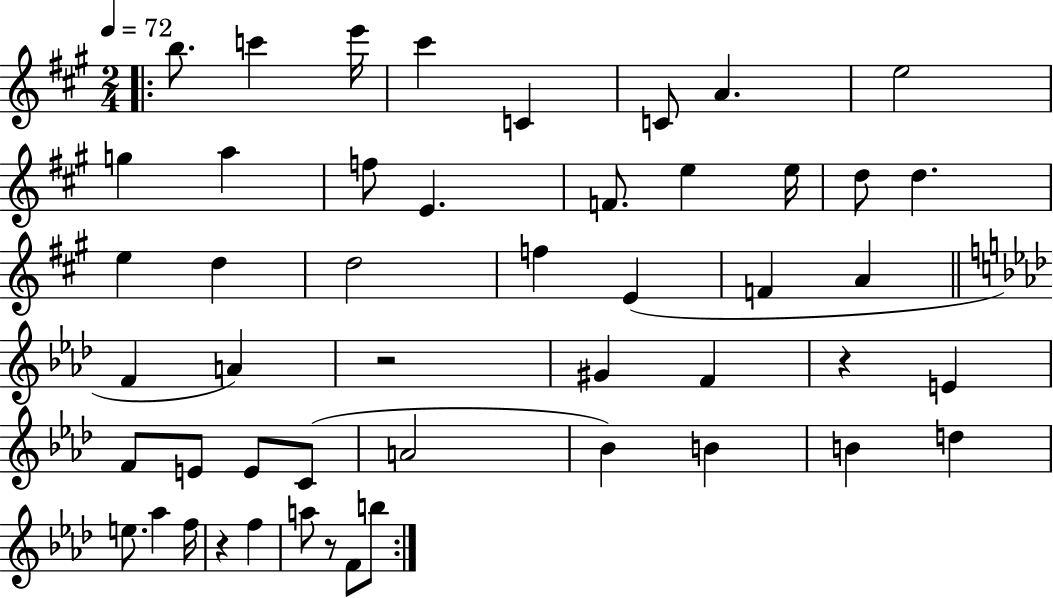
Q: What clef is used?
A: treble